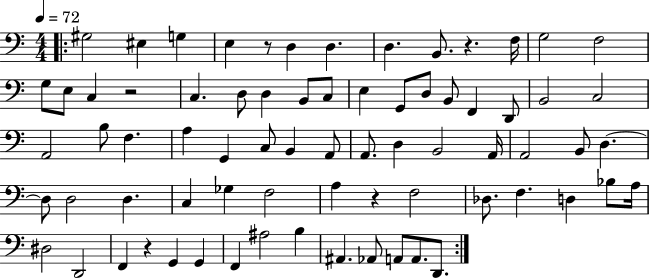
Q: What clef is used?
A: bass